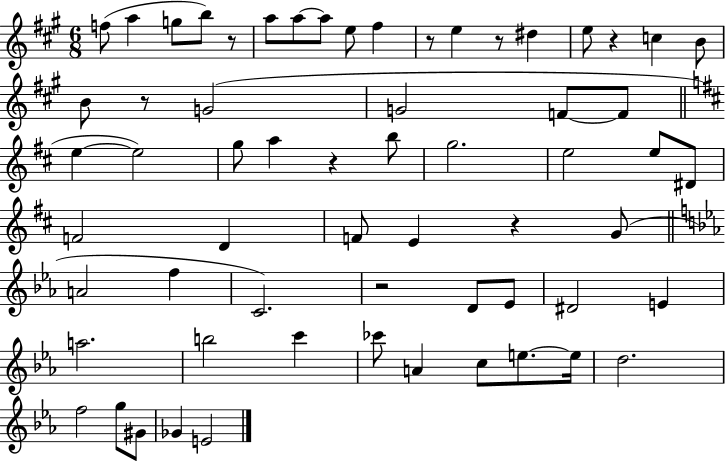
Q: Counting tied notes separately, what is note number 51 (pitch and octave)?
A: G5